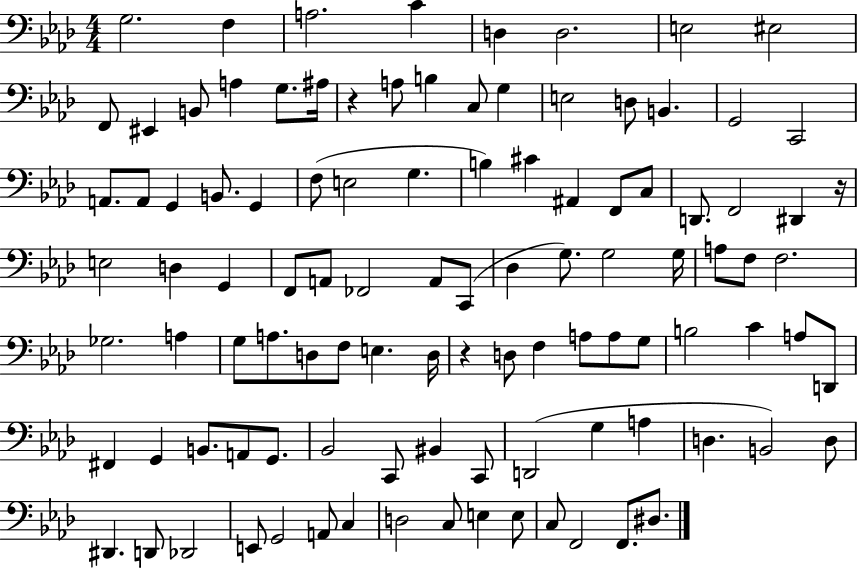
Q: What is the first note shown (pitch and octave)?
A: G3